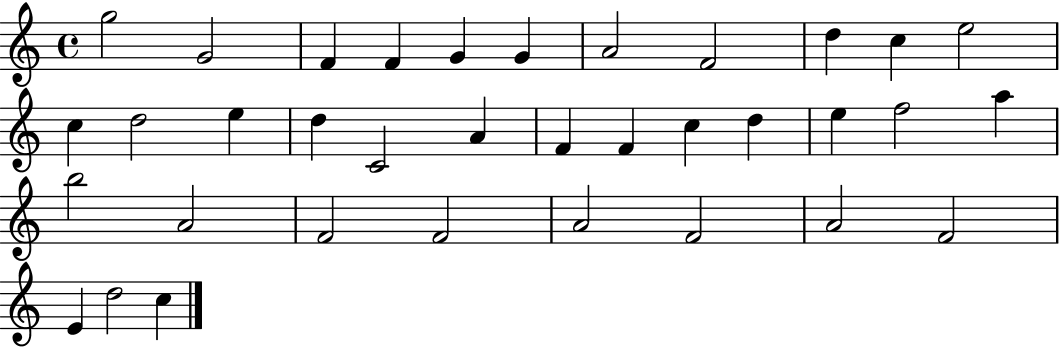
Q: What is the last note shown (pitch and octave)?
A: C5